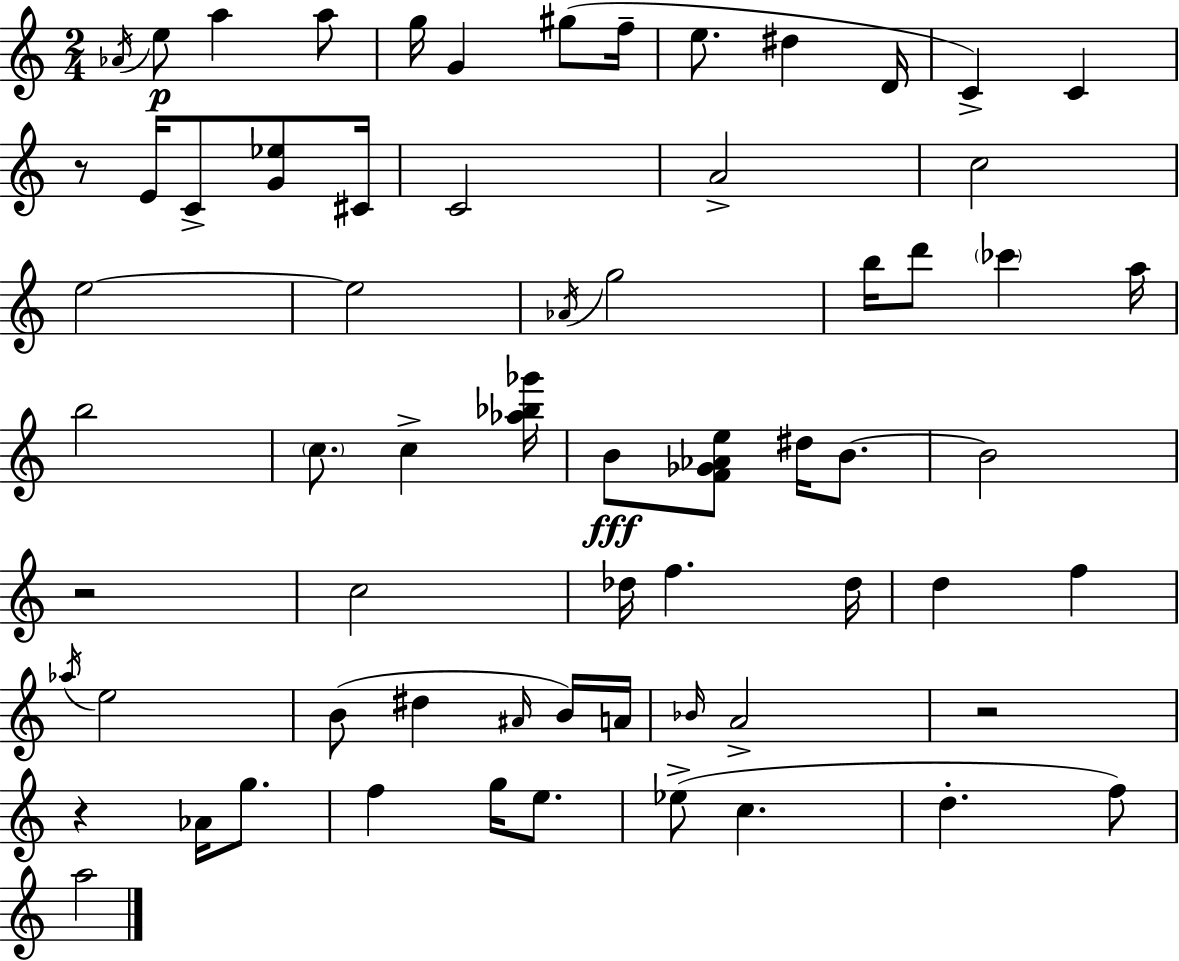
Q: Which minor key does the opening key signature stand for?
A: A minor